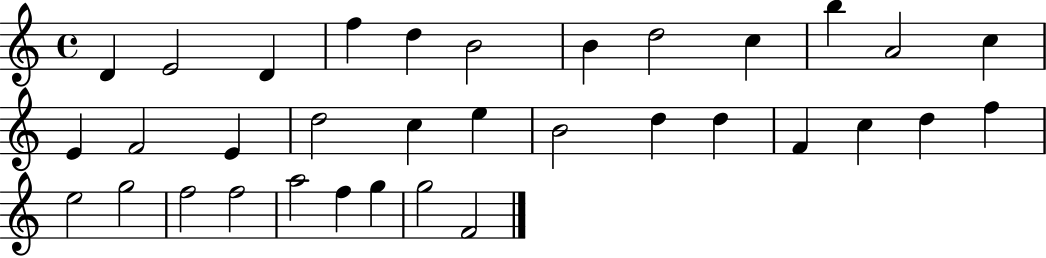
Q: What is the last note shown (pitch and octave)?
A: F4